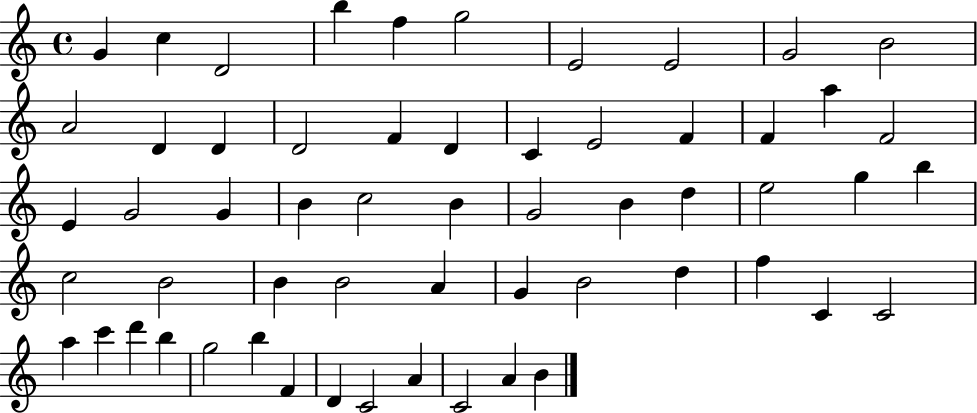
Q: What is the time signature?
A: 4/4